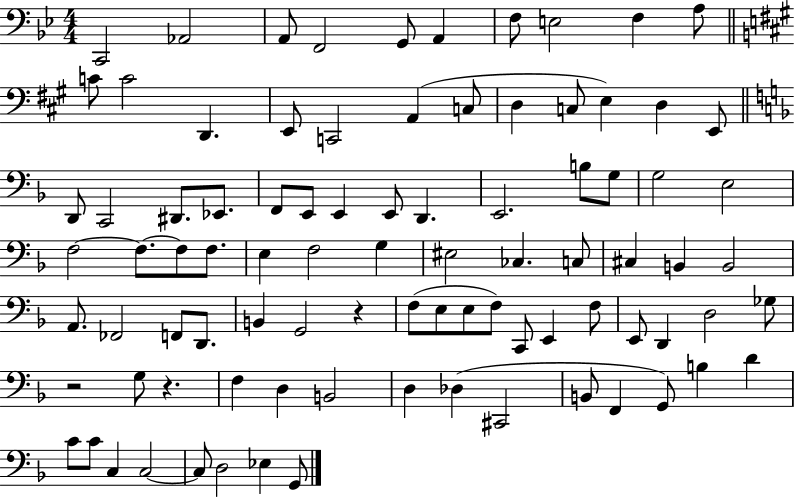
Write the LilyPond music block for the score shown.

{
  \clef bass
  \numericTimeSignature
  \time 4/4
  \key bes \major
  c,2 aes,2 | a,8 f,2 g,8 a,4 | f8 e2 f4 a8 | \bar "||" \break \key a \major c'8 c'2 d,4. | e,8 c,2 a,4( c8 | d4 c8 e4) d4 e,8 | \bar "||" \break \key f \major d,8 c,2 dis,8. ees,8. | f,8 e,8 e,4 e,8 d,4. | e,2. b8 g8 | g2 e2 | \break f2~ f8.~ f8 f8. | e4 f2 g4 | eis2 ces4. c8 | cis4 b,4 b,2 | \break a,8. fes,2 f,8 d,8. | b,4 g,2 r4 | f8( e8 e8 f8) c,8 e,4 f8 | e,8 d,4 d2 ges8 | \break r2 g8 r4. | f4 d4 b,2 | d4 des4( cis,2 | b,8 f,4 g,8) b4 d'4 | \break c'8 c'8 c4 c2~ | c8 d2 ees4 g,8 | \bar "|."
}